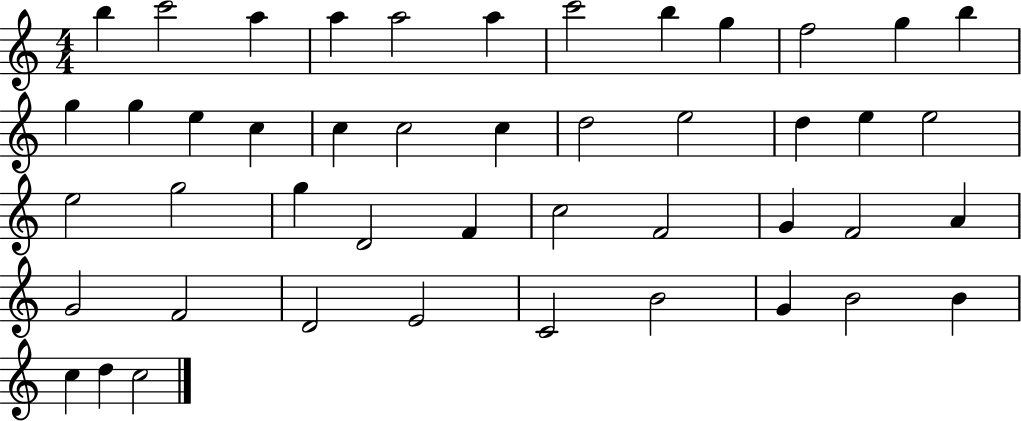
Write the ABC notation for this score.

X:1
T:
M:4/4
L:1/8
K:C
b2 c'4 a2 | a2 a4 a2 | c'4 b2 g2 | f4 g2 b2 |
g2 g2 e2 c2 | c2 c4 c2 | d4 e4 | d2 e2 e4 |
e4 g4 | g2 D4 F2 | c4 F4 | G2 F4 A2 |
G4 F4 | D4 E4 | C4 B4 | G2 B4 B2 |
c2 d2 c4 |]